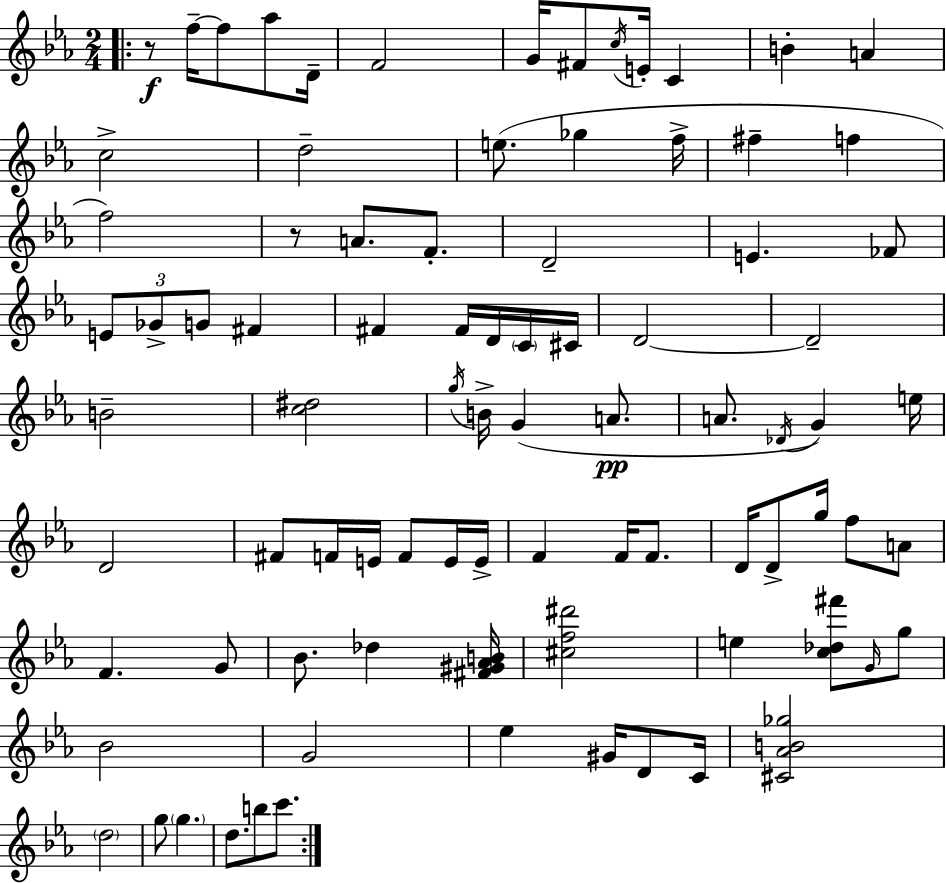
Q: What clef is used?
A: treble